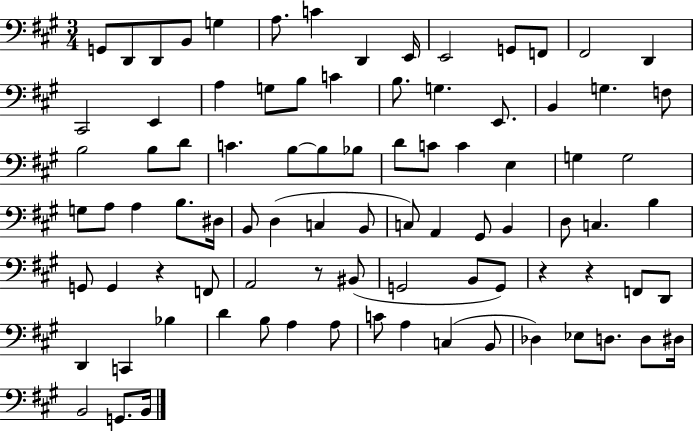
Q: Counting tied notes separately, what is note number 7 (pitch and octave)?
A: C4